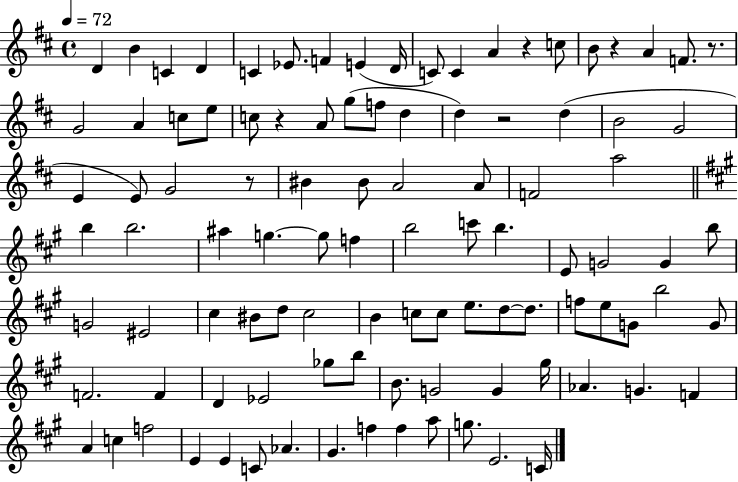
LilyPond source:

{
  \clef treble
  \time 4/4
  \defaultTimeSignature
  \key d \major
  \tempo 4 = 72
  d'4 b'4 c'4 d'4 | c'4 ees'8. f'4 e'4( d'16 | c'8) c'4 a'4 r4 c''8 | b'8 r4 a'4 f'8. r8. | \break g'2 a'4 c''8 e''8 | c''8 r4 a'8 g''8( f''8 d''4 | d''4) r2 d''4( | b'2 g'2 | \break e'4 e'8) g'2 r8 | bis'4 bis'8 a'2 a'8 | f'2 a''2 | \bar "||" \break \key a \major b''4 b''2. | ais''4 g''4.~ g''8 f''4 | b''2 c'''8 b''4. | e'8 g'2 g'4 b''8 | \break g'2 eis'2 | cis''4 bis'8 d''8 cis''2 | b'4 c''8 c''8 e''8. d''8~ d''8. | f''8 e''8 g'8 b''2 g'8 | \break f'2. f'4 | d'4 ees'2 ges''8 b''8 | b'8. g'2 g'4 gis''16 | aes'4. g'4. f'4 | \break a'4 c''4 f''2 | e'4 e'4 c'8 aes'4. | gis'4. f''4 f''4 a''8 | g''8. e'2. c'16 | \break \bar "|."
}